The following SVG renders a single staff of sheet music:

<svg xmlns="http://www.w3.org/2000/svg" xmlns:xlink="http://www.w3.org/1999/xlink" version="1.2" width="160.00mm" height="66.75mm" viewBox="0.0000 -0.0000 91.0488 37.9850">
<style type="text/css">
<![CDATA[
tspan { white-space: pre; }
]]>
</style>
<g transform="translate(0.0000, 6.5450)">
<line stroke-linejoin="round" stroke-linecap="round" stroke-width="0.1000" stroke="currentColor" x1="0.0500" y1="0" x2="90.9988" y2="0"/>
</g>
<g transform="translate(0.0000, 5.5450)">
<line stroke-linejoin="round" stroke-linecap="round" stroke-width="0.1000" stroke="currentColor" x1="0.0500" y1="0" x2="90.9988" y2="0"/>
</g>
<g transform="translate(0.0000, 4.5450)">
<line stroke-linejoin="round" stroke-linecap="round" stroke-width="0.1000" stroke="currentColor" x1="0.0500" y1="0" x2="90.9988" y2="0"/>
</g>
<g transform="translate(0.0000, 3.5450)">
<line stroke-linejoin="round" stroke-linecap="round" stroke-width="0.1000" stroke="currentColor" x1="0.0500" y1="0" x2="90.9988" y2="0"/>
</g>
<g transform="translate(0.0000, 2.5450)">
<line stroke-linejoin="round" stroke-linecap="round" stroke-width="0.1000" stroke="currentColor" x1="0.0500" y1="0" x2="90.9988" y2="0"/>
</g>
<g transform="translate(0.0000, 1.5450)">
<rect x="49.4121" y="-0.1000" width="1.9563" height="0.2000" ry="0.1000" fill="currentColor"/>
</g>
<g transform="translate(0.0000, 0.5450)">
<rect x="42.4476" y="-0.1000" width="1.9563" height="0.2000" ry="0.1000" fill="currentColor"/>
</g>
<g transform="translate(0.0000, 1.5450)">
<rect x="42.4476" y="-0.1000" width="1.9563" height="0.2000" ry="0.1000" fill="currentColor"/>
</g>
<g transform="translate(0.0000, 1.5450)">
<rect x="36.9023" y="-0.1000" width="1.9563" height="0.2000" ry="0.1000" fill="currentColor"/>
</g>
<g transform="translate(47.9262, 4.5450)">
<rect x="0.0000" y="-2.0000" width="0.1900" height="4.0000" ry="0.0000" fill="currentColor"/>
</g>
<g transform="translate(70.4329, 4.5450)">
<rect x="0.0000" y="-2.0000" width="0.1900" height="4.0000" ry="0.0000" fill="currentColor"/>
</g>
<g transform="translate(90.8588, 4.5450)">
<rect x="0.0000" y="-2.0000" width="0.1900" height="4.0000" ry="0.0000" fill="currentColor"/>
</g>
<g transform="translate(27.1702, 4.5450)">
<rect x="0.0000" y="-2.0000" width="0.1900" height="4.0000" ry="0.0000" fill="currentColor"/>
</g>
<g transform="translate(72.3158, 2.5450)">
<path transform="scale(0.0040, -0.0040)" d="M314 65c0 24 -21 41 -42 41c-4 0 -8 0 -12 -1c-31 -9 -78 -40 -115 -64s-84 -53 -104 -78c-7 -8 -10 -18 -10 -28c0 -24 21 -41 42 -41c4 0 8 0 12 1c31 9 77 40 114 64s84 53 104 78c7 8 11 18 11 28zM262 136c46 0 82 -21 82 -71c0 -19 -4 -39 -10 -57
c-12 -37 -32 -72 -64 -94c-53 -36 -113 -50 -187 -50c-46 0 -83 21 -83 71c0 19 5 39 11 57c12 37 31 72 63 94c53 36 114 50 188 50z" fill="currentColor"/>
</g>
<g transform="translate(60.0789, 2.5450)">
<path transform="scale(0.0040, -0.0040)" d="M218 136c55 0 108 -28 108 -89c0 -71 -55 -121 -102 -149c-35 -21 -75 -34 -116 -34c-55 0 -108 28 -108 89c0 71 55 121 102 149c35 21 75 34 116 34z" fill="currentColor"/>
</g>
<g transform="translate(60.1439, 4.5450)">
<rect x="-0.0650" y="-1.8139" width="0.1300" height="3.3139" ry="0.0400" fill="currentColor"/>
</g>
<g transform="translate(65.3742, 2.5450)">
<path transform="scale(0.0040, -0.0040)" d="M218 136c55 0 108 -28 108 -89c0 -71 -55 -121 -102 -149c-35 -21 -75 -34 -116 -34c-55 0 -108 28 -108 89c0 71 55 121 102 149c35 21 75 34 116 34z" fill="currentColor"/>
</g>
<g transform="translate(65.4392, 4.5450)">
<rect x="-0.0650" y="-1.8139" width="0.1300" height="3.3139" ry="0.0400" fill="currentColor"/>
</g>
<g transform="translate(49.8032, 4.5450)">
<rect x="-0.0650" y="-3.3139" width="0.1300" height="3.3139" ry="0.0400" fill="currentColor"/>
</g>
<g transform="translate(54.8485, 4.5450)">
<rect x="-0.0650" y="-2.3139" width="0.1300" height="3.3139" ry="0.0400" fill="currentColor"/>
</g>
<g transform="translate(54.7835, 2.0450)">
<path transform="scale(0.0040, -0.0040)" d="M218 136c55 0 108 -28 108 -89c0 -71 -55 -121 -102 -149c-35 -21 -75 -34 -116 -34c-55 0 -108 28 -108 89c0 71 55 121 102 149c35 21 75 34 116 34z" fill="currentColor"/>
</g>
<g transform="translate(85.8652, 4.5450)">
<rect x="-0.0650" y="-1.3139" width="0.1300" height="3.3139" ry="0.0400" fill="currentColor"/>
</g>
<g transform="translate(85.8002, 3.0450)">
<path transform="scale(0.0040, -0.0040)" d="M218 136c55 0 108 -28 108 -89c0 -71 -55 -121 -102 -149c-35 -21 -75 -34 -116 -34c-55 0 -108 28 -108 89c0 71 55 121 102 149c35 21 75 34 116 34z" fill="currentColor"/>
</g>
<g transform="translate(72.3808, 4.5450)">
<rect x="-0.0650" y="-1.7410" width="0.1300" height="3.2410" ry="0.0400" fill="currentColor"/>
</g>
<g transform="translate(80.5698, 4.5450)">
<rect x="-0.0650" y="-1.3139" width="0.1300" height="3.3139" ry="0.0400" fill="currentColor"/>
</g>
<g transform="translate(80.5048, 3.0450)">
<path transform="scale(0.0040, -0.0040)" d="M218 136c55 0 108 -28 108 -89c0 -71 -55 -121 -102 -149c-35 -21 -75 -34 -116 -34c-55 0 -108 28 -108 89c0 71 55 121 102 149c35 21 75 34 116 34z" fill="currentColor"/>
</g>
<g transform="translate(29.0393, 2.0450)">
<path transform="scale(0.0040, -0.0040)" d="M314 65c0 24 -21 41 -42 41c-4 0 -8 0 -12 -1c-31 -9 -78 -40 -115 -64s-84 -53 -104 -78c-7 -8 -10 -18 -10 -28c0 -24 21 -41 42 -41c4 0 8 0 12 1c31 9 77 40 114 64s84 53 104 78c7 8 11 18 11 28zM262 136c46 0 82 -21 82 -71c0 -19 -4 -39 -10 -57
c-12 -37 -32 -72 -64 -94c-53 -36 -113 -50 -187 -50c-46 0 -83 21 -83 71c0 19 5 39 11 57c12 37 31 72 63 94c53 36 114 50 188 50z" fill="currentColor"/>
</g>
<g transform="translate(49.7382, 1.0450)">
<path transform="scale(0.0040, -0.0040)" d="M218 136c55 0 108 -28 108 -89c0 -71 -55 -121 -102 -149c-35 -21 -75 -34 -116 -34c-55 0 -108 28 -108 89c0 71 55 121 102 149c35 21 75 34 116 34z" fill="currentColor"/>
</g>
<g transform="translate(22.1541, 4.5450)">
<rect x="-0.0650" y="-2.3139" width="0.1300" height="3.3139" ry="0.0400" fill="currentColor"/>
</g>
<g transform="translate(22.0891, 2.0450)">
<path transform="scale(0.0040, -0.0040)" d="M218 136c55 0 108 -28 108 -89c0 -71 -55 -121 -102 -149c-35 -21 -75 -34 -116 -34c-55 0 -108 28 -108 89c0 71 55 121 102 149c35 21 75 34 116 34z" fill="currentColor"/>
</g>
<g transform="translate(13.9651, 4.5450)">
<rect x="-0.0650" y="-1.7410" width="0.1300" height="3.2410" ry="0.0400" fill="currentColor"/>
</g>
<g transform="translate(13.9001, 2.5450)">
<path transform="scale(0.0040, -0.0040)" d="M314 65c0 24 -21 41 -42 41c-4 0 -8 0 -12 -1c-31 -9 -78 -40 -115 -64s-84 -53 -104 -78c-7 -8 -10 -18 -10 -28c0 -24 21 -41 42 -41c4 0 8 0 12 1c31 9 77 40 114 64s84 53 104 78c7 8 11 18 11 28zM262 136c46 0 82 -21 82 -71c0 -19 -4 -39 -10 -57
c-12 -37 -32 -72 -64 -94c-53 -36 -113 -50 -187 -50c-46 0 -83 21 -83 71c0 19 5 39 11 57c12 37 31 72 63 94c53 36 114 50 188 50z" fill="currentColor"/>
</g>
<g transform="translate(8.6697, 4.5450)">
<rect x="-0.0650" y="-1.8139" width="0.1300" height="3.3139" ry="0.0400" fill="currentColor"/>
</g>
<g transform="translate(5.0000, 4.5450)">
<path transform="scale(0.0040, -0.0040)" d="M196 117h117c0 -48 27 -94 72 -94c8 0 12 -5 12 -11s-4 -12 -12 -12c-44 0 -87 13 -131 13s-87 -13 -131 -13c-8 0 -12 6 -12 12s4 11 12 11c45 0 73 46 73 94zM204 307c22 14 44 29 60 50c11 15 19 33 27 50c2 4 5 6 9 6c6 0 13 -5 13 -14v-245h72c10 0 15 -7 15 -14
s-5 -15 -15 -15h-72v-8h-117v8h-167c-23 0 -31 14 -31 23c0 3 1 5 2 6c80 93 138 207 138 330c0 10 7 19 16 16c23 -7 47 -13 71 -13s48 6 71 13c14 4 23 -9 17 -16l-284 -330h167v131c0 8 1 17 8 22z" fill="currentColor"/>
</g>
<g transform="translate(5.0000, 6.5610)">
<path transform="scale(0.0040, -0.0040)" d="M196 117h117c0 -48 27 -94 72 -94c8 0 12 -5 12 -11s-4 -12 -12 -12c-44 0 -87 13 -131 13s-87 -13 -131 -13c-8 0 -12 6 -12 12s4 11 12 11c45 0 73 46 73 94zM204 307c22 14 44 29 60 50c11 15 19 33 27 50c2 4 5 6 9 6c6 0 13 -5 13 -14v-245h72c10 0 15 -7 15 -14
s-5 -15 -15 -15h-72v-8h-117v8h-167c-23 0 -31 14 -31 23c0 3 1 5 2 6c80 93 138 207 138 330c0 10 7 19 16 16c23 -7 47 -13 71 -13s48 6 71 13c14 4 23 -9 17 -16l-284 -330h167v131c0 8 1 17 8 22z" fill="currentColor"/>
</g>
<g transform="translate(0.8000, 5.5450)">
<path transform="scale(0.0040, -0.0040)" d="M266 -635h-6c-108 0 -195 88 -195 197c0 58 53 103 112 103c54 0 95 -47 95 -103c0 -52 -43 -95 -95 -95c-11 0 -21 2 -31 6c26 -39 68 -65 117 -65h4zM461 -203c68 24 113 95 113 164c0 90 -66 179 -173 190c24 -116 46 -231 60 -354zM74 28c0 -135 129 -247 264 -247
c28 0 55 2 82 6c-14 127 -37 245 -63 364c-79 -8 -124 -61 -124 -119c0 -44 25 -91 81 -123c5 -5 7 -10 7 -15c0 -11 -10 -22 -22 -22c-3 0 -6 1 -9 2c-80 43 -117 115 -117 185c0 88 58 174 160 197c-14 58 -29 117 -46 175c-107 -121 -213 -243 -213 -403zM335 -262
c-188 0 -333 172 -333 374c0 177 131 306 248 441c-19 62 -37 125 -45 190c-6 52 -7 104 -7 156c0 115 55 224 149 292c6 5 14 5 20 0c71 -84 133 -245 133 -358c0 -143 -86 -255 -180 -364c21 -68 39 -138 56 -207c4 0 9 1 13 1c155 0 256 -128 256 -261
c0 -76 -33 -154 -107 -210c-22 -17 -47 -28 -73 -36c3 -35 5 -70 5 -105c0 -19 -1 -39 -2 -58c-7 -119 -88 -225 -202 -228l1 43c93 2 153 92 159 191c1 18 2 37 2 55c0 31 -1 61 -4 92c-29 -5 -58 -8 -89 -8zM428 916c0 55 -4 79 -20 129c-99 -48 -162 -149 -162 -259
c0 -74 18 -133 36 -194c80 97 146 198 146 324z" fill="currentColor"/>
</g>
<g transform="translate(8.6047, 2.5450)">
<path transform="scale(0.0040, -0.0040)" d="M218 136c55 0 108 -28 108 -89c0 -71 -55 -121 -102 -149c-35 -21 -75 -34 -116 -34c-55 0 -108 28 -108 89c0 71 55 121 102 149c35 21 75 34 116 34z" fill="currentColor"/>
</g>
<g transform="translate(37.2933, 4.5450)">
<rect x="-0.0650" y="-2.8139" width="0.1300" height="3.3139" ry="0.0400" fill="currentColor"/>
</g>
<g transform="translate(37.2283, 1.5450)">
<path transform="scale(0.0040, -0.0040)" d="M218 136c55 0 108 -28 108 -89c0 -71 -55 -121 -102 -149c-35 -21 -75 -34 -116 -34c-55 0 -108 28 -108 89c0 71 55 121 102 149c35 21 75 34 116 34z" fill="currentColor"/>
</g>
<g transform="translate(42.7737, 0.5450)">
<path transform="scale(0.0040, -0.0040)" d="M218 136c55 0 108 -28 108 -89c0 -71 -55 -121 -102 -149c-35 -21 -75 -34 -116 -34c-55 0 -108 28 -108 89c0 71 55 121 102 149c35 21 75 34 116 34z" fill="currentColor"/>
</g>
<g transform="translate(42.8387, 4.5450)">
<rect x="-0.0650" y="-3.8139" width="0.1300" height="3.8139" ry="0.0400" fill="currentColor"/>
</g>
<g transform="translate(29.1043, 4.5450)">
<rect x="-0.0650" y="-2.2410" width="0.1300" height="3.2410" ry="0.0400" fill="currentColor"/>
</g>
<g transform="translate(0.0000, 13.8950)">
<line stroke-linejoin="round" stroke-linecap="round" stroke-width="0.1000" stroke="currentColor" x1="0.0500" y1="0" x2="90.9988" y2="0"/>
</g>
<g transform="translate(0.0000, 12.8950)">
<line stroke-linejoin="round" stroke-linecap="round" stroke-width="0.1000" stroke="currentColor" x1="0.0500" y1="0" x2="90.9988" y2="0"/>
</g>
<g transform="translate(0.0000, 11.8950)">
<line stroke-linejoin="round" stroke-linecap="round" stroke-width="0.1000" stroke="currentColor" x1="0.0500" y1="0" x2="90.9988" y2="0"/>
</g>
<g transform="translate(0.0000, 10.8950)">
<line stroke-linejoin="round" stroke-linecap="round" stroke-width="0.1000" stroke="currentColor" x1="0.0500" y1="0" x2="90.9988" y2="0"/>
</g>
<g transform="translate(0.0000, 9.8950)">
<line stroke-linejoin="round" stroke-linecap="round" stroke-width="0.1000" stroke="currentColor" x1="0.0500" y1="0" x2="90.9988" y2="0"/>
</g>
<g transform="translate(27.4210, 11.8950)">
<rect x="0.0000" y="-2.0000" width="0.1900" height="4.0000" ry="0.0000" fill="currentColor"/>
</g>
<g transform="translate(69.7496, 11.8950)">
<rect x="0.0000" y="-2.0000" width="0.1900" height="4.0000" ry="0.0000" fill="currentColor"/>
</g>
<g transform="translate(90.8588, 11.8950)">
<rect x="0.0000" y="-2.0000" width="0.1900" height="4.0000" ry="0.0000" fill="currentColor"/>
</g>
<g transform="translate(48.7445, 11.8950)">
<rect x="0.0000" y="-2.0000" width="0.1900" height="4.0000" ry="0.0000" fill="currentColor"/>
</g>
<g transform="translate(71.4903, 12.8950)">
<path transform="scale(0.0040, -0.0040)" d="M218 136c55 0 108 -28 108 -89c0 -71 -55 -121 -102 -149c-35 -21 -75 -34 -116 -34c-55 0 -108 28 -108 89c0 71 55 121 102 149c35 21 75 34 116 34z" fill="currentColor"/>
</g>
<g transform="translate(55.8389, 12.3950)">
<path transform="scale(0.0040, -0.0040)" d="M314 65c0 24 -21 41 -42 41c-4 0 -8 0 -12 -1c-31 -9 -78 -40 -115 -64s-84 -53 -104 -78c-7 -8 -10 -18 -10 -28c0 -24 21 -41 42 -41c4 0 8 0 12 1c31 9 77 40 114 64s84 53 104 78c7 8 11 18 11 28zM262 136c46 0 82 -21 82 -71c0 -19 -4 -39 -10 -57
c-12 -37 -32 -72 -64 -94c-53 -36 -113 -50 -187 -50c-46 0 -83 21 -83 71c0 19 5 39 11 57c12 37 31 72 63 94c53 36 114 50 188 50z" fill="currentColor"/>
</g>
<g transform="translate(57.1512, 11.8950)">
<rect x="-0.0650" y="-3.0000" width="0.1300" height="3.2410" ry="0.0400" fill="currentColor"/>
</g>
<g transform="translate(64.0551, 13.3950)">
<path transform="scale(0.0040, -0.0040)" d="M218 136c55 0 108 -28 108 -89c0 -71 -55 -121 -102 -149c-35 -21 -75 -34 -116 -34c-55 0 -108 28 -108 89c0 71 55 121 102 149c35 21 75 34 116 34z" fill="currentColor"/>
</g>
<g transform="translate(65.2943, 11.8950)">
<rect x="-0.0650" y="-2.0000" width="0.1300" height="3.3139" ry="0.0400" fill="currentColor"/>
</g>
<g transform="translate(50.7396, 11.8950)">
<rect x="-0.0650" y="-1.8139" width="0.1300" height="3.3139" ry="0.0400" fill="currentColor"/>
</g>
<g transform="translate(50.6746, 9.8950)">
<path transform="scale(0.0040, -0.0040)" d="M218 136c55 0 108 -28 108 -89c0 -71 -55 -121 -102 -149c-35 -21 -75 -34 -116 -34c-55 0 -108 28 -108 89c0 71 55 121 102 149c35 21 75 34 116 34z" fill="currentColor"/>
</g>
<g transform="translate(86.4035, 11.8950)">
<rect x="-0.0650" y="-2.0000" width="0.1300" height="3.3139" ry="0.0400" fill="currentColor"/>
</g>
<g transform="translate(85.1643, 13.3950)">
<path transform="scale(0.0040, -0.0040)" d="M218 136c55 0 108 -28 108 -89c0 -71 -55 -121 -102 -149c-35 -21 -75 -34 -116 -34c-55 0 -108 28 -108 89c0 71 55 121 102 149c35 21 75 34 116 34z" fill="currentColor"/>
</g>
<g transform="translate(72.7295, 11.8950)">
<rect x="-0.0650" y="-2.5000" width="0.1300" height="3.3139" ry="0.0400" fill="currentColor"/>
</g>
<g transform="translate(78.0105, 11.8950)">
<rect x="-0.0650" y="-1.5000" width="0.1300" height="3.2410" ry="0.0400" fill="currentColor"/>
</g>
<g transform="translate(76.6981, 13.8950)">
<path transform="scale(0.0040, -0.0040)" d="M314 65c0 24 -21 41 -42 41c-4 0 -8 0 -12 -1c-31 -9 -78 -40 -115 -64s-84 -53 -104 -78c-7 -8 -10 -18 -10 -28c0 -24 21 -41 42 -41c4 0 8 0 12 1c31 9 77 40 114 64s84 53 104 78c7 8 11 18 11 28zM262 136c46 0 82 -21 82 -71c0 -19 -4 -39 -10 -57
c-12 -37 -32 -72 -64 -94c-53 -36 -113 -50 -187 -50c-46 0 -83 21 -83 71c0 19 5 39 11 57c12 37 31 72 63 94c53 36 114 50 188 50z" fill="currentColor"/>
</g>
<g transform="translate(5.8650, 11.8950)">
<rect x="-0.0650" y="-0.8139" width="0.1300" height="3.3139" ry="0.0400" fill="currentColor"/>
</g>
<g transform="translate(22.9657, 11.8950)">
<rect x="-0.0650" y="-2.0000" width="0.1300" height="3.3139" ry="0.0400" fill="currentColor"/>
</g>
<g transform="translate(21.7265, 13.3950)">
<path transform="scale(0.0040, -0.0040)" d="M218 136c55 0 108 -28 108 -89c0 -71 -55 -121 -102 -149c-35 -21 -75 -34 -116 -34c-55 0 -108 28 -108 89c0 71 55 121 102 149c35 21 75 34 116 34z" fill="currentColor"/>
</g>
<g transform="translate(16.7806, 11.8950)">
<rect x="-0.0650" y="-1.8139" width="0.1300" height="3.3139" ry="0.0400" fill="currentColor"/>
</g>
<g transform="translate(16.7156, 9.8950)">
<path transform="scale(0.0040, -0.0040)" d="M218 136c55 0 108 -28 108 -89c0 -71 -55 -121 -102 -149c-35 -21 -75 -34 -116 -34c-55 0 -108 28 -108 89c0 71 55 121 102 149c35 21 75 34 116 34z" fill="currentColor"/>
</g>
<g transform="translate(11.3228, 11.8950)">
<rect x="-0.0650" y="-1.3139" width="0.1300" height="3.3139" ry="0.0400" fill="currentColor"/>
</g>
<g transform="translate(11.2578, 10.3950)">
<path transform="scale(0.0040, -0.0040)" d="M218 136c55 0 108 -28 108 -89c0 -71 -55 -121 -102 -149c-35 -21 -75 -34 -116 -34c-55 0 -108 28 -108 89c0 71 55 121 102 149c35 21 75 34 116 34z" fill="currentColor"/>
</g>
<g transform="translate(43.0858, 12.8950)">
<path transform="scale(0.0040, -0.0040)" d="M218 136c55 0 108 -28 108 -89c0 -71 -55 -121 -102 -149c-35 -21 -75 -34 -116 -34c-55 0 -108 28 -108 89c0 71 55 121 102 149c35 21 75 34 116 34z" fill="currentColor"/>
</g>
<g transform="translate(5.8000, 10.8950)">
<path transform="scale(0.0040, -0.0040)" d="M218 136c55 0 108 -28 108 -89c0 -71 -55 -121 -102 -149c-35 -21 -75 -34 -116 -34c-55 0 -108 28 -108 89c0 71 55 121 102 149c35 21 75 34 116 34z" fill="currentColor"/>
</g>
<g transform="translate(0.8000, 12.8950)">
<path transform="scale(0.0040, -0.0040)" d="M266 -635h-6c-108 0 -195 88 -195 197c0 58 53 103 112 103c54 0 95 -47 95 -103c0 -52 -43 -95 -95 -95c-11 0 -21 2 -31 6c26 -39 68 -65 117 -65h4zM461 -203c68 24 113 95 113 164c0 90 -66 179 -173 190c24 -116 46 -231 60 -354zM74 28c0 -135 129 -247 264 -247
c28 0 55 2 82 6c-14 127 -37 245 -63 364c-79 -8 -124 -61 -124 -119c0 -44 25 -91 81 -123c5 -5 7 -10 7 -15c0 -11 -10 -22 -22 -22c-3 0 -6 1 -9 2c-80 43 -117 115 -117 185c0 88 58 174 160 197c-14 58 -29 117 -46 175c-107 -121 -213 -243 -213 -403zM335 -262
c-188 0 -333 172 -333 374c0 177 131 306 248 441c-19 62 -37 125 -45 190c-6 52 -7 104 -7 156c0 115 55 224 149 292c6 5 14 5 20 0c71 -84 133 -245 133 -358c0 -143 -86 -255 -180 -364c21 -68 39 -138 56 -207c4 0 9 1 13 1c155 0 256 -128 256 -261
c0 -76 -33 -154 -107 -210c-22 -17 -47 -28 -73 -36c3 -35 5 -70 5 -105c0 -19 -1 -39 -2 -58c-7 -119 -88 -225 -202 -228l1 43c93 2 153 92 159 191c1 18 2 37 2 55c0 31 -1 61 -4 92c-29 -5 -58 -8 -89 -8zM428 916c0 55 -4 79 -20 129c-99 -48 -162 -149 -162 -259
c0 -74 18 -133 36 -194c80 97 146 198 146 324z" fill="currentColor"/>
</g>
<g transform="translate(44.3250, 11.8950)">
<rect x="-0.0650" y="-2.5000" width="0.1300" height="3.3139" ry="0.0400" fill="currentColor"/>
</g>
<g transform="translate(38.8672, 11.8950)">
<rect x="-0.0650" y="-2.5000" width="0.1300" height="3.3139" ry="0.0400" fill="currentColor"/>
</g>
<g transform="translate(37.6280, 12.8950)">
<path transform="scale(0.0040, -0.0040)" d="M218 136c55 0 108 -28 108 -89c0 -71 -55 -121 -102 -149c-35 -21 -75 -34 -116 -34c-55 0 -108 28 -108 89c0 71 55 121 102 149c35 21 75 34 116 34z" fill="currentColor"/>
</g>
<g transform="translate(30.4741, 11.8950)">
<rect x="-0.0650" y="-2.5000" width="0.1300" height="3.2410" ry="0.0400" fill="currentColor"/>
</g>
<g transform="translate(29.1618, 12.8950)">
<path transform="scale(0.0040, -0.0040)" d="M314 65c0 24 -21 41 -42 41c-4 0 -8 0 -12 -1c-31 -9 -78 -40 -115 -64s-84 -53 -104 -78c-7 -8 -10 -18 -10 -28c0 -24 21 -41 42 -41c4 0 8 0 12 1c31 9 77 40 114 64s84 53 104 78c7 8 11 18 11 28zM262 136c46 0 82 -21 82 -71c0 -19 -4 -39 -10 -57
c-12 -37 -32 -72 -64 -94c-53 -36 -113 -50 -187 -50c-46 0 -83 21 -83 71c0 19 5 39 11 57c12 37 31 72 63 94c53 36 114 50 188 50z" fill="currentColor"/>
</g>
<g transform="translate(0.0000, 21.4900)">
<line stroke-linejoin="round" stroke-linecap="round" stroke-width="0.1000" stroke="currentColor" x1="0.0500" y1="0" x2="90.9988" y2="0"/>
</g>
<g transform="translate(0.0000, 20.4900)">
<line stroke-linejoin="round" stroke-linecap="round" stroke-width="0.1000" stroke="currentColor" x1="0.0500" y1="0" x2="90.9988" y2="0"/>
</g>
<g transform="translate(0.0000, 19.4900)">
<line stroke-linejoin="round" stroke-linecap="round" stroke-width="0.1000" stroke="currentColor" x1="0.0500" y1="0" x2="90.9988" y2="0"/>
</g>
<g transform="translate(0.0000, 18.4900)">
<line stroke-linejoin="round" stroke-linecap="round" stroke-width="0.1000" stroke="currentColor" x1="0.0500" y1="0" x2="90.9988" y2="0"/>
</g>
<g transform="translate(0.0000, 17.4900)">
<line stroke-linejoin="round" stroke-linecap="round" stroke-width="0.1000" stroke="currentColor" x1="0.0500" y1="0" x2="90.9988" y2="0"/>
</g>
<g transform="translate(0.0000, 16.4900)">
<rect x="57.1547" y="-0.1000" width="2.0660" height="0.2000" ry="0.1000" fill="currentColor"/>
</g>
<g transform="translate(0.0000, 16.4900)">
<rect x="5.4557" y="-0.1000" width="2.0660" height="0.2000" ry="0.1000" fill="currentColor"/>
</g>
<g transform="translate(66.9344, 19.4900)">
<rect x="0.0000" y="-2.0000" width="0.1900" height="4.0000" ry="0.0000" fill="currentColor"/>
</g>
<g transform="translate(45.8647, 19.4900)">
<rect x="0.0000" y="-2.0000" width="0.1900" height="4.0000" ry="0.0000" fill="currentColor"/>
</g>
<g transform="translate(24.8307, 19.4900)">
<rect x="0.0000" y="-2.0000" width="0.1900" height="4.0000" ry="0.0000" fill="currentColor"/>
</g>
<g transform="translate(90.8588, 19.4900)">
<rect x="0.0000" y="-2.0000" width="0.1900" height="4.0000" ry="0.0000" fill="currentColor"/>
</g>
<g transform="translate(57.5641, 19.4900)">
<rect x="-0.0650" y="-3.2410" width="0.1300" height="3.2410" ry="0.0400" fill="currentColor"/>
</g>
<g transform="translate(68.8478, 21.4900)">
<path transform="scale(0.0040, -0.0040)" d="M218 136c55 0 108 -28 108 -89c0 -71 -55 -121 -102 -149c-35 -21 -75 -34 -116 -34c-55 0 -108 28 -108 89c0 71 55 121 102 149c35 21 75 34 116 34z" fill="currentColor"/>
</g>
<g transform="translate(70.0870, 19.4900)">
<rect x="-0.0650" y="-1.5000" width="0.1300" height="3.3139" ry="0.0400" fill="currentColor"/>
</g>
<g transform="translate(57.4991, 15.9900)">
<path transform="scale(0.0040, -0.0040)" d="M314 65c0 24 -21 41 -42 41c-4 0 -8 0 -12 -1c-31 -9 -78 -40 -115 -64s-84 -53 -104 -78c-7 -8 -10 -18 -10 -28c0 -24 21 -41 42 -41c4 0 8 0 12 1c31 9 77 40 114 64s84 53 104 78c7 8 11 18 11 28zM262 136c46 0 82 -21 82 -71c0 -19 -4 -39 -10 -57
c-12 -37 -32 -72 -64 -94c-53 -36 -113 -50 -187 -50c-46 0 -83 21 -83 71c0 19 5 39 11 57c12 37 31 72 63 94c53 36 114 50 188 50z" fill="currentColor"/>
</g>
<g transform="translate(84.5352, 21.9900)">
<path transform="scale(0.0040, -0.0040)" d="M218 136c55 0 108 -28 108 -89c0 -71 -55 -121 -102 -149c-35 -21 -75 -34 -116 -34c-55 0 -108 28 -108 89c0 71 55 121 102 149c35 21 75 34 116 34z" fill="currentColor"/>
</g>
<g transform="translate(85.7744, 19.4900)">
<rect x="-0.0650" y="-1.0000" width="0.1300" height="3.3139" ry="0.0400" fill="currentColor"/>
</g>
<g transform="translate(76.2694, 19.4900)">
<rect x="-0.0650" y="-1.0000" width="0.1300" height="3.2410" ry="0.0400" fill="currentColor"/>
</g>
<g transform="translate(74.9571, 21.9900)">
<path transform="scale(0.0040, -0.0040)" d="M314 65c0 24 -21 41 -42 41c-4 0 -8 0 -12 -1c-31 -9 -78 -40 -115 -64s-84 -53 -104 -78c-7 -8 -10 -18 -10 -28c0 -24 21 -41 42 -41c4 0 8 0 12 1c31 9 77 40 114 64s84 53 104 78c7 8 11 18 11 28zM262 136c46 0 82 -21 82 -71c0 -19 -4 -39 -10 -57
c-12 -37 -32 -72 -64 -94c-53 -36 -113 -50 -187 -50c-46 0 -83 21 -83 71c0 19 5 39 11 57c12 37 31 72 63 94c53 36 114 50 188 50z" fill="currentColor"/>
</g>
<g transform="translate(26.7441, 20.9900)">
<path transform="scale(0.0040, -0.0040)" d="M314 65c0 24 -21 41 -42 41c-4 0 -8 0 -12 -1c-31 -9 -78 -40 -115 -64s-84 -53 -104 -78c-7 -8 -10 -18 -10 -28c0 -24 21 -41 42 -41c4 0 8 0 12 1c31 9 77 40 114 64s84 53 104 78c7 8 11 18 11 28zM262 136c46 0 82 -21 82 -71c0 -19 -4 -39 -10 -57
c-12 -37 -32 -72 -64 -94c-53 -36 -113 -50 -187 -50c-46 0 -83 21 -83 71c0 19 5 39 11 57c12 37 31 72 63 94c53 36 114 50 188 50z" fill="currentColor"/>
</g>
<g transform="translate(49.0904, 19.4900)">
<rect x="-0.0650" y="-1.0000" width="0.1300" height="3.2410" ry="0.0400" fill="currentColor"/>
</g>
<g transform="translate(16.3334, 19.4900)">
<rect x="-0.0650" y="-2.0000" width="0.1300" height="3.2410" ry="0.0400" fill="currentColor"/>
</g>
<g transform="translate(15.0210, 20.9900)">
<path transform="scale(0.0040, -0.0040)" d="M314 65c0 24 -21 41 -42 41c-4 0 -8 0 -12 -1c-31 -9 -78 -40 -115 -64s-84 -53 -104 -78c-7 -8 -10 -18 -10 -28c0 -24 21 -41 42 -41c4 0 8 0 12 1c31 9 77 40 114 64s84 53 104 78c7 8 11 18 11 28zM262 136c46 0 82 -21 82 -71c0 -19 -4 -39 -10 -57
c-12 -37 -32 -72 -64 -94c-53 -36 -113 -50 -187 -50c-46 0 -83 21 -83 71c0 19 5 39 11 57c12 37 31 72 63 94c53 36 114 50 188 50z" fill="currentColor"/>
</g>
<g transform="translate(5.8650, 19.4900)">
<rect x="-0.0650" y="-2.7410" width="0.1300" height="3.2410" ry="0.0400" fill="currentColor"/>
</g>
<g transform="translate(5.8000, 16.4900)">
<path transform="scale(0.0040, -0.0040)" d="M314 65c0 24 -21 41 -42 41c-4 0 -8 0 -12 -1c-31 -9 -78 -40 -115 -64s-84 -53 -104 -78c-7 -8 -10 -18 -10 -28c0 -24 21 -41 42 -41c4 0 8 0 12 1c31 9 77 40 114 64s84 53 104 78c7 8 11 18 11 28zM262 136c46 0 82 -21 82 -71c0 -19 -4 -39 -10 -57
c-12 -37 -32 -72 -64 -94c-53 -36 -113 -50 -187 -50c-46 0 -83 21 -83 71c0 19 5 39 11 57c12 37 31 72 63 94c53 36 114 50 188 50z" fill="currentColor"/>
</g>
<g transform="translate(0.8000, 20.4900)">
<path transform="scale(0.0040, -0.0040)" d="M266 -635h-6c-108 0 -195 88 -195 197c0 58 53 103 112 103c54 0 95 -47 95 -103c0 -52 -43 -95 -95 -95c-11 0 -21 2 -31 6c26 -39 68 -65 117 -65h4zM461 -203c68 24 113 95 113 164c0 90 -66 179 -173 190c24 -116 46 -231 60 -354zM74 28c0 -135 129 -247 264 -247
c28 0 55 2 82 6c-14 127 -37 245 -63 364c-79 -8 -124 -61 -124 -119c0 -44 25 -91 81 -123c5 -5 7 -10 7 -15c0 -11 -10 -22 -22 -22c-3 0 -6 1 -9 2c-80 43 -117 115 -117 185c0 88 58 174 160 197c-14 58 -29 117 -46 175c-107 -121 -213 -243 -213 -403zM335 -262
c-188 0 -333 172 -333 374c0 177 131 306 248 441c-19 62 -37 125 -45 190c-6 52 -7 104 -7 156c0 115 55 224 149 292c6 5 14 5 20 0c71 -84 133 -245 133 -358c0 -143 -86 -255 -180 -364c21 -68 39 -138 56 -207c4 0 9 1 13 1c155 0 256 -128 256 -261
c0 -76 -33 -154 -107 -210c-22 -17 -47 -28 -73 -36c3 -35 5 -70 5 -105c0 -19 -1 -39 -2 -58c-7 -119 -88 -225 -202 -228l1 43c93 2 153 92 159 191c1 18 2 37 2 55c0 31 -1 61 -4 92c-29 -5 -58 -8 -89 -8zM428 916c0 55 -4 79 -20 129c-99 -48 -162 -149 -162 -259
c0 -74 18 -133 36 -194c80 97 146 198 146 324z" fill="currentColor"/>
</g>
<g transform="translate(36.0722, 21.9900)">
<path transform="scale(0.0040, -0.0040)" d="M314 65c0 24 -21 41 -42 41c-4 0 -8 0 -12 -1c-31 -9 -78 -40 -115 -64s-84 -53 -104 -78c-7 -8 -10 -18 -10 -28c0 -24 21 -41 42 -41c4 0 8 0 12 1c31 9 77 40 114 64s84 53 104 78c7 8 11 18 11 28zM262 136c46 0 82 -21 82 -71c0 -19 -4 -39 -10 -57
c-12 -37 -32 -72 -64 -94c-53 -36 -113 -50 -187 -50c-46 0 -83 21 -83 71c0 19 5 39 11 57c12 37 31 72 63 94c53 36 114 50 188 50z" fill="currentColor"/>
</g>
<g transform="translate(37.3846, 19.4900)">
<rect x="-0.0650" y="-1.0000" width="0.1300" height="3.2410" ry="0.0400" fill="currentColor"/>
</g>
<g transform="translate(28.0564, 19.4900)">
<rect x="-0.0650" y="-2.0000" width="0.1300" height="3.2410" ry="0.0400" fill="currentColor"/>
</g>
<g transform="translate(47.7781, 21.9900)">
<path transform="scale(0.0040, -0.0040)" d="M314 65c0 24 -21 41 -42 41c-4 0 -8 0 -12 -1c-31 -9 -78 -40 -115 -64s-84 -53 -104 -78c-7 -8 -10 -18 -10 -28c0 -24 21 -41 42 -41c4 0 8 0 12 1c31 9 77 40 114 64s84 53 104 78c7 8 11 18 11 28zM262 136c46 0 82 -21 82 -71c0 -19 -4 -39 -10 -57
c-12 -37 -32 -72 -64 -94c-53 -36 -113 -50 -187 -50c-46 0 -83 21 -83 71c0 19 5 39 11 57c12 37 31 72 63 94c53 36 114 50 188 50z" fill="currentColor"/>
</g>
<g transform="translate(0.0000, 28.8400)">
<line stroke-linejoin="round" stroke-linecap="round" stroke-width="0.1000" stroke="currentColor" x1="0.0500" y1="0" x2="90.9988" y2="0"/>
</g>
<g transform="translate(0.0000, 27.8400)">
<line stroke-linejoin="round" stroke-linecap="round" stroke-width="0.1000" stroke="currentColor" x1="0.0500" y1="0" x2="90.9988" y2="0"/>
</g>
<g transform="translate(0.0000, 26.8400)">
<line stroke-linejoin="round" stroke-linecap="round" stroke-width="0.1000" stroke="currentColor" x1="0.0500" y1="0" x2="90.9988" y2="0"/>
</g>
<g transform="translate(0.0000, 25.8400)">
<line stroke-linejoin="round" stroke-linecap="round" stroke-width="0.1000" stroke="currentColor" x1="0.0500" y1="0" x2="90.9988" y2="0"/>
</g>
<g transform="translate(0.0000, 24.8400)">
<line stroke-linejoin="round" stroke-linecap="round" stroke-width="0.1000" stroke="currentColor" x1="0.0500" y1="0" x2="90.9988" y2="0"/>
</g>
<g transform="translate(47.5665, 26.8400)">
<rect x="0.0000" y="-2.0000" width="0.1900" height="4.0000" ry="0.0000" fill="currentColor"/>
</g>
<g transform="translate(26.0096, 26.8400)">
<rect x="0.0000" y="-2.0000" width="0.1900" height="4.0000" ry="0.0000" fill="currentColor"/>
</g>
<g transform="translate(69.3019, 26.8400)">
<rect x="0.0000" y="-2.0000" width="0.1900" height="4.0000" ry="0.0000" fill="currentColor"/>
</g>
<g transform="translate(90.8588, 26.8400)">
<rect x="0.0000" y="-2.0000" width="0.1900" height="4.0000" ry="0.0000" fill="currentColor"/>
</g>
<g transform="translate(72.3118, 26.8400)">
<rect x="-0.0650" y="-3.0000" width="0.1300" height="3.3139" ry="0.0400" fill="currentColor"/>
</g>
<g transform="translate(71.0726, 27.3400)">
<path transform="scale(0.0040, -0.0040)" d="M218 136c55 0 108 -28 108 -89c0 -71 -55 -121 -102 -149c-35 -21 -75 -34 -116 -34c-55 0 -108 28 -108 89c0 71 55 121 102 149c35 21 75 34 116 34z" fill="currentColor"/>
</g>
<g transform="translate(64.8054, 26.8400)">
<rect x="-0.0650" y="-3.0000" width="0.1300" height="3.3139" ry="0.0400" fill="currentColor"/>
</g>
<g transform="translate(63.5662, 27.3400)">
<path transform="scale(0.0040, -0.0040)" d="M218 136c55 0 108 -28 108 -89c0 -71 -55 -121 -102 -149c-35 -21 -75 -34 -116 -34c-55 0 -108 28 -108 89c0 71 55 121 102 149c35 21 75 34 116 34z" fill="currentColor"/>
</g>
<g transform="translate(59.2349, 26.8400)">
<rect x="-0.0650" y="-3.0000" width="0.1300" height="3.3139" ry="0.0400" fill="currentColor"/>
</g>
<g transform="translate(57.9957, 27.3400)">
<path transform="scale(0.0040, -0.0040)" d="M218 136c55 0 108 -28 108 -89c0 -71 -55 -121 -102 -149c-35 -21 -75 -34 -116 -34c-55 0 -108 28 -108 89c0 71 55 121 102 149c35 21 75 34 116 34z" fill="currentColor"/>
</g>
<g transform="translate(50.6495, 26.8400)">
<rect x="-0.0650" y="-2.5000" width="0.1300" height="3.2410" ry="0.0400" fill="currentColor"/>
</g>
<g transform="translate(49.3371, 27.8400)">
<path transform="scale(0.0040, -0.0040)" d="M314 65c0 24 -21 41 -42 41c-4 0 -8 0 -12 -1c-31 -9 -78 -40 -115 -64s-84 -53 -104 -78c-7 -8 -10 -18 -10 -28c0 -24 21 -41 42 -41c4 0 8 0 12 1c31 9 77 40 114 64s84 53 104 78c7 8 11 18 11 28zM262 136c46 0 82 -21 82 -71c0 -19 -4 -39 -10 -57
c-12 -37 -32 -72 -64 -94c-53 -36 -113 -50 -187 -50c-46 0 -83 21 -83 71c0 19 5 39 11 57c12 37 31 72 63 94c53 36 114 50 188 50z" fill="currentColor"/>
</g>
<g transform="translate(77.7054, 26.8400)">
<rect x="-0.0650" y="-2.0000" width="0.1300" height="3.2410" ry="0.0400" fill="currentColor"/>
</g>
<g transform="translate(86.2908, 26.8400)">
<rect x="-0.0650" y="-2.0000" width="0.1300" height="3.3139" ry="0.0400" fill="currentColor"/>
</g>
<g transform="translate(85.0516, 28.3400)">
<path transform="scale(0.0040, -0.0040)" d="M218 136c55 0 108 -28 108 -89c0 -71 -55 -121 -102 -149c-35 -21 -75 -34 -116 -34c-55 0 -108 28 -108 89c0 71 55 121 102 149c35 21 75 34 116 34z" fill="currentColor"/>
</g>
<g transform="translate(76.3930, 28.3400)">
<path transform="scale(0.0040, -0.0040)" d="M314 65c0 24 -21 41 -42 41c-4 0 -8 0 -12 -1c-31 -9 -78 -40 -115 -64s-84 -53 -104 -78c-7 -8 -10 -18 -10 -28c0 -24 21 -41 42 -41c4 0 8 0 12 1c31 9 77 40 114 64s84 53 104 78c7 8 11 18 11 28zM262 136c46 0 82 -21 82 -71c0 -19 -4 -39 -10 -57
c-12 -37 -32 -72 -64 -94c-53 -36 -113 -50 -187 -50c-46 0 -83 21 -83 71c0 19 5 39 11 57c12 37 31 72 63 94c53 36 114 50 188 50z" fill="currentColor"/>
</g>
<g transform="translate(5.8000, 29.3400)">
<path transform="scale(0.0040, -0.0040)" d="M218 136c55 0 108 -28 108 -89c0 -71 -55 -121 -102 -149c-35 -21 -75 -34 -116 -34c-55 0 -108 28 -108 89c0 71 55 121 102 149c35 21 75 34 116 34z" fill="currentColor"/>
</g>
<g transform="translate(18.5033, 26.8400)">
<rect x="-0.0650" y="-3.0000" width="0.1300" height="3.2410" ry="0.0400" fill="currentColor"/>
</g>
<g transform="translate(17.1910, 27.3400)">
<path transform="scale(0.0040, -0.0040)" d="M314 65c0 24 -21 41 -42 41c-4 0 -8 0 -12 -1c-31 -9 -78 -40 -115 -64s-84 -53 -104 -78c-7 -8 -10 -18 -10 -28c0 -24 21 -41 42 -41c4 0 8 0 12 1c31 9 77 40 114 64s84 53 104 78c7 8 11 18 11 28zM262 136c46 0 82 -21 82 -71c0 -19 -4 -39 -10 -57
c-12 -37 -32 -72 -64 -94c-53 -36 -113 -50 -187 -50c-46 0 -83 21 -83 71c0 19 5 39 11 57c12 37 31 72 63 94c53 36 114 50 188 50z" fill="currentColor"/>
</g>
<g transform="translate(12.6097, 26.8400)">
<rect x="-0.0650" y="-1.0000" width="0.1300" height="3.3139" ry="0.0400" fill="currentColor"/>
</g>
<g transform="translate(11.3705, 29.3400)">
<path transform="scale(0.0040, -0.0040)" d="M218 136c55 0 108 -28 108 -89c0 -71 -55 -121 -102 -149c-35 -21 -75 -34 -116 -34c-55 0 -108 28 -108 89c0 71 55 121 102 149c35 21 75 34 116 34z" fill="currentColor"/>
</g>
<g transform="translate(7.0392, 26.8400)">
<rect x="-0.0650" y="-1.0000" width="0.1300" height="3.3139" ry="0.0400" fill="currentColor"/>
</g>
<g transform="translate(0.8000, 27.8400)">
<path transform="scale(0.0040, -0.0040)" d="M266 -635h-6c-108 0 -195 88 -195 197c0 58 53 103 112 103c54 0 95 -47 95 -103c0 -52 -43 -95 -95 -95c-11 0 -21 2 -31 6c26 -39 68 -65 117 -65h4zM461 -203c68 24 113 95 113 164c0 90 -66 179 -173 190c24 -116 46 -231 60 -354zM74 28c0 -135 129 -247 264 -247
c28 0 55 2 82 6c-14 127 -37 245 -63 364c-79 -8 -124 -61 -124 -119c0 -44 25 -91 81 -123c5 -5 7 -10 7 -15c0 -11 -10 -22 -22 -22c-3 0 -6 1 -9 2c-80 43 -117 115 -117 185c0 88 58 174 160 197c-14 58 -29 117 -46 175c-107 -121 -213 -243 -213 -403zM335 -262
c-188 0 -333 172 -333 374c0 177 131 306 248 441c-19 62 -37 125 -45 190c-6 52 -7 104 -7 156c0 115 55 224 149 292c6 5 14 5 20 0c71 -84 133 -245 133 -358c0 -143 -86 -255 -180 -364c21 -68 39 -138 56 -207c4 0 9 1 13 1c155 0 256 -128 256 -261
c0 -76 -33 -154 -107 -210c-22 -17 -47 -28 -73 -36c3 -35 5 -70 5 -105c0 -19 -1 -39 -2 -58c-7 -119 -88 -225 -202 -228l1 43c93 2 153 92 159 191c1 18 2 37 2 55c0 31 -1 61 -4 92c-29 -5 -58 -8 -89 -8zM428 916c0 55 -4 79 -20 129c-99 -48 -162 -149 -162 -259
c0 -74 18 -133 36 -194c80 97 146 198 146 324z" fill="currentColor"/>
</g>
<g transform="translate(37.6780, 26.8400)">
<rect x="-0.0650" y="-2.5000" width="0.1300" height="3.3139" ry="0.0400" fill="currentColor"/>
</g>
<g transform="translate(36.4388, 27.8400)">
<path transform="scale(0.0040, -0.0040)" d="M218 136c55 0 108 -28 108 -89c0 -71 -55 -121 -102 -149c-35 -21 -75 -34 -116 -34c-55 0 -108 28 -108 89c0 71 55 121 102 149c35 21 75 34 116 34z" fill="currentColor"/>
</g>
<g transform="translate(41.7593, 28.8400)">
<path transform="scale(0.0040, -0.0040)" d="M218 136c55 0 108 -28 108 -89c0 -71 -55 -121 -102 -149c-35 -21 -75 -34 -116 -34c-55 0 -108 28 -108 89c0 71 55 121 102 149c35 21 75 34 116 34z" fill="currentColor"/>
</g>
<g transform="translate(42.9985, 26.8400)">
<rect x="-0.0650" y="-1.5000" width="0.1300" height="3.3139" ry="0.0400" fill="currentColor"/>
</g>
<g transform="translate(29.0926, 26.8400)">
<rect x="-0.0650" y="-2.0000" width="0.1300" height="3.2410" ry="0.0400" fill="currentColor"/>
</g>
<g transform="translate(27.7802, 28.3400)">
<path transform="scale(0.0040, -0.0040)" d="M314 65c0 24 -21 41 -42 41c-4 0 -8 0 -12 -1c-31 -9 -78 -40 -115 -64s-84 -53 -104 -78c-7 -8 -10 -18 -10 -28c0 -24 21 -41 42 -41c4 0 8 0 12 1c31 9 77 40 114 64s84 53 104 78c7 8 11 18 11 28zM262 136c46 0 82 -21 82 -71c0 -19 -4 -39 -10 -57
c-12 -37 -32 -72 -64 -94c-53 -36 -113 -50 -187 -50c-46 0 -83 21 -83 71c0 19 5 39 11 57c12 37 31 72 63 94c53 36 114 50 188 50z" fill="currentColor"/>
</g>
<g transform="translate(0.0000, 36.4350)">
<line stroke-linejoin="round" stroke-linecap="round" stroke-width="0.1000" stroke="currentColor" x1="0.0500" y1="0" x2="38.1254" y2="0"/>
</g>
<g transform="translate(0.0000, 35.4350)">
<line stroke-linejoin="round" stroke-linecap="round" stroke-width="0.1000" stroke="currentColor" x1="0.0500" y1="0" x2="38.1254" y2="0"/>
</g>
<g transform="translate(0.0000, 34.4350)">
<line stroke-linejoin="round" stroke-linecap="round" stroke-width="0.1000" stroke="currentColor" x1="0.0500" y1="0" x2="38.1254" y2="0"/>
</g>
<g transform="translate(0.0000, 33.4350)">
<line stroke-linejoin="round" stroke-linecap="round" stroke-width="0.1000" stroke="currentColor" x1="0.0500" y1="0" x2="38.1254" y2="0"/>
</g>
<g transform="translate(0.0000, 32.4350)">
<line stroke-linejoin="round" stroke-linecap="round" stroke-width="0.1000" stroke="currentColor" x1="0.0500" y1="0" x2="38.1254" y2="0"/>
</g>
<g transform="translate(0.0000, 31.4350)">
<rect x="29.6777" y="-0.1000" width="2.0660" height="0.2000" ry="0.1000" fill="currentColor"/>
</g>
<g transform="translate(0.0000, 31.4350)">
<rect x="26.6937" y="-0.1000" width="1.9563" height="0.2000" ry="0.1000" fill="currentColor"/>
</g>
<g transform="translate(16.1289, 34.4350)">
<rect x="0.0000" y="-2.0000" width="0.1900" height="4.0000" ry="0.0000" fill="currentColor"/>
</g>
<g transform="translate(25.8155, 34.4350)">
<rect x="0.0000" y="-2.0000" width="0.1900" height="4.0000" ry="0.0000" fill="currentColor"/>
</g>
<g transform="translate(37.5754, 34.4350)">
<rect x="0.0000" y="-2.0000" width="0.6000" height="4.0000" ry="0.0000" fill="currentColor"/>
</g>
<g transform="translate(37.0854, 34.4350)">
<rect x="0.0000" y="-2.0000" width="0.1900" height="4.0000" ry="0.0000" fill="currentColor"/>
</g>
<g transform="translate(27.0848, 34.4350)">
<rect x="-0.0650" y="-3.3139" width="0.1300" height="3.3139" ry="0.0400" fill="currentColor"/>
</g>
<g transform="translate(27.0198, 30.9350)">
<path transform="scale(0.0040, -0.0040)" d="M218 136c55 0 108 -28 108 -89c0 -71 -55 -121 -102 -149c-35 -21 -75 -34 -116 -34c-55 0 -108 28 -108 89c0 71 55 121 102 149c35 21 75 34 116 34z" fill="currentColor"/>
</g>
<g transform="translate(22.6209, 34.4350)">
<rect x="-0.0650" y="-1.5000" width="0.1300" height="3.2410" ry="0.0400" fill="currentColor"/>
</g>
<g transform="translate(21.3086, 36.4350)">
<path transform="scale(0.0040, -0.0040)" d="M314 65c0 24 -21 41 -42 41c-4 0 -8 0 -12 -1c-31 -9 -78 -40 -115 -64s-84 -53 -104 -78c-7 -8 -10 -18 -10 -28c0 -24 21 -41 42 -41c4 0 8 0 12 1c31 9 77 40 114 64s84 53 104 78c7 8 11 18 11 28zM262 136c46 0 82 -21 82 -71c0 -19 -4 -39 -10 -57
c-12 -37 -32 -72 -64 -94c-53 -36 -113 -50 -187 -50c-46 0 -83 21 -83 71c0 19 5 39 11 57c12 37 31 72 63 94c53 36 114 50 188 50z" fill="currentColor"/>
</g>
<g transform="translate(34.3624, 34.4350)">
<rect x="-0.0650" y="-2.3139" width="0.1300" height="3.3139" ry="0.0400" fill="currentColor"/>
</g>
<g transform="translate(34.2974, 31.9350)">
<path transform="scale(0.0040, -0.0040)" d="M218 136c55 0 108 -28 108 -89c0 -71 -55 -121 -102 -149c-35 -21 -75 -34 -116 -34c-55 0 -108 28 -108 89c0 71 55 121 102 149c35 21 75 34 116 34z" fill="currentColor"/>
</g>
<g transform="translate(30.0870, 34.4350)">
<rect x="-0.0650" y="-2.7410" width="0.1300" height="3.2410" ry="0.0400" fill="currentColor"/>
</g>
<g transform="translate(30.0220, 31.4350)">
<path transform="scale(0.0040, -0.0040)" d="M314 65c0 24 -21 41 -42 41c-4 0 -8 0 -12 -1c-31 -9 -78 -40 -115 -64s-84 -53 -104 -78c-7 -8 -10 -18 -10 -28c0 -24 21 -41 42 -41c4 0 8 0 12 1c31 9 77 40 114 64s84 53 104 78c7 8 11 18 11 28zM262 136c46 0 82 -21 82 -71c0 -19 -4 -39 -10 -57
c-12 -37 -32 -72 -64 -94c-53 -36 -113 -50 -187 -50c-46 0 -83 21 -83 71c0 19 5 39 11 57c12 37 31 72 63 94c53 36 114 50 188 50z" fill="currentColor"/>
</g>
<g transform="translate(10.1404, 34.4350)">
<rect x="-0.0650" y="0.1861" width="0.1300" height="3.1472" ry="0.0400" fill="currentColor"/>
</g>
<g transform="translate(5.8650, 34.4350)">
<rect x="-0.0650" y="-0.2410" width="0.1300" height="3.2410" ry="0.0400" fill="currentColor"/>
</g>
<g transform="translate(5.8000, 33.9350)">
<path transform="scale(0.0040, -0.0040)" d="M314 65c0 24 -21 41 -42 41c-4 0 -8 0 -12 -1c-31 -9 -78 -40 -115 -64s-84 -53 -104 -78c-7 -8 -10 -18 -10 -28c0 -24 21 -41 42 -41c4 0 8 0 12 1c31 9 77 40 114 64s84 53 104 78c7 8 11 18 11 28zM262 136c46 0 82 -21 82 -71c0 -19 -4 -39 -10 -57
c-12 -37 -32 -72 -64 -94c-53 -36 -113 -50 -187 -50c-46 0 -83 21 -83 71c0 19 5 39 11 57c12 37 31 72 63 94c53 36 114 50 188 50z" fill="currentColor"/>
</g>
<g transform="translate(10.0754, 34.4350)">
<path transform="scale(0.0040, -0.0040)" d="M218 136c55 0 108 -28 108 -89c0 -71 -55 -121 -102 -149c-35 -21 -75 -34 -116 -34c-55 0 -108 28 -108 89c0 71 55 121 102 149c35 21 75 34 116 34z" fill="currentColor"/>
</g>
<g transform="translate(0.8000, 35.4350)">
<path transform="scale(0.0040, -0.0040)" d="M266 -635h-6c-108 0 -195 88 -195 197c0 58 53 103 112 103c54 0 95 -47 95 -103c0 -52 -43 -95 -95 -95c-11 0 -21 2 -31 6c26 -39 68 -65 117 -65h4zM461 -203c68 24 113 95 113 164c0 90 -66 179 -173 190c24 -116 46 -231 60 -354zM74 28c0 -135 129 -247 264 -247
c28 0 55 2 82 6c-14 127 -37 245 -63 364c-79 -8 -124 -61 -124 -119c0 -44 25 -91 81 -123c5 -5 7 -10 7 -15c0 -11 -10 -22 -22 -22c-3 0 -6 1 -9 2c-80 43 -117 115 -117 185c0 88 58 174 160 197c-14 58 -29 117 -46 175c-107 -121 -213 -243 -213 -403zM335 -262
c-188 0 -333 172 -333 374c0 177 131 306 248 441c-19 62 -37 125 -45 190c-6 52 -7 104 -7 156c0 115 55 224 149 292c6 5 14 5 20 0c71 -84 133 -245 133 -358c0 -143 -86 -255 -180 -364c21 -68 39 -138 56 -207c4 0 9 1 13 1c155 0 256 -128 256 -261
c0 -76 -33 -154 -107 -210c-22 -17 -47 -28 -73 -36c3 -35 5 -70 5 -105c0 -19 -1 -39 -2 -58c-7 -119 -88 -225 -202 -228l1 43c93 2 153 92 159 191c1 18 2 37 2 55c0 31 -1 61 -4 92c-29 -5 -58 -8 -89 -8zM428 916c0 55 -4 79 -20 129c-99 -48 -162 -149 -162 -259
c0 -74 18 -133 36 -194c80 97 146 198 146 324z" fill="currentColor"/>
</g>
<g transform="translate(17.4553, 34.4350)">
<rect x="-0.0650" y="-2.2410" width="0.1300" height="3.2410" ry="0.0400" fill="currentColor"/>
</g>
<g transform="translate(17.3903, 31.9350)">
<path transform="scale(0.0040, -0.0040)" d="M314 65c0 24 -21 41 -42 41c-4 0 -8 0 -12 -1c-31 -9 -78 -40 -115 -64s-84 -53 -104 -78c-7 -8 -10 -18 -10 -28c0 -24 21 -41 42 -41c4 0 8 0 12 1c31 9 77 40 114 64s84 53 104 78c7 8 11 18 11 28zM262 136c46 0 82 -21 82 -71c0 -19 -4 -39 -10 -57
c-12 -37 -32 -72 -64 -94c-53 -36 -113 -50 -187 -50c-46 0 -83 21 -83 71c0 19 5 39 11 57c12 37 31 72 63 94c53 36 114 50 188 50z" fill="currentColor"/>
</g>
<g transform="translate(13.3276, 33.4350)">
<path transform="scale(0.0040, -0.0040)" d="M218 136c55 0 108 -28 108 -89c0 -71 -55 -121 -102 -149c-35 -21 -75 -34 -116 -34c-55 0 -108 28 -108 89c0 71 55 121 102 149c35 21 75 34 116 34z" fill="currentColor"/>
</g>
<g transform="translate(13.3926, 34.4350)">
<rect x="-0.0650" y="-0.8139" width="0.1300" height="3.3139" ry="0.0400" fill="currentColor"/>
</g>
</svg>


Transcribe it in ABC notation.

X:1
T:
M:4/4
L:1/8
K:C
f2 f4 g2 | g4 a2 c'2 | b2 g2 f2 f2 | f4 e2 e2 |
d2 e2 f2 F2 | G4 G2 G2 | f2 A4 F2 | G2 E4 F2 |
a4 F4 | F4 D4 | D4 b4 | E2 D4 D2 |
D2 D2 A4 | F4 G2 E2 | G4 A2 A2 | A2 F4 F2 |
c4 B2 d2 | g4 E4 | b2 a4 g2 |]